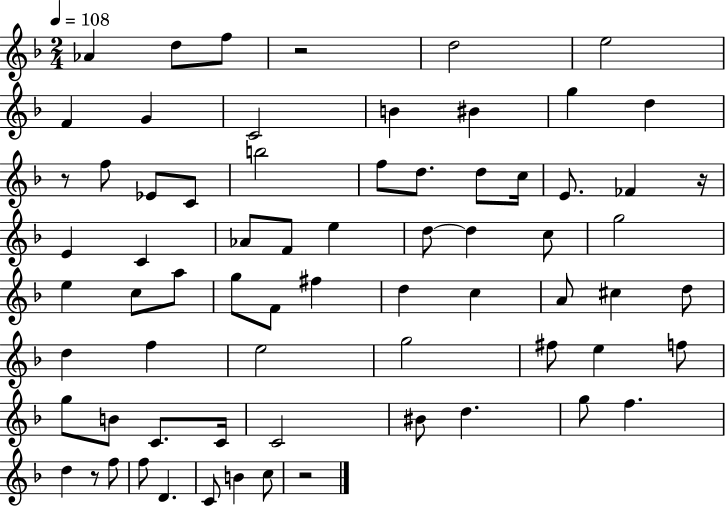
X:1
T:
M:2/4
L:1/8
Q:1/4=108
K:F
_A2 d f | z4 | d4 | e4 |
F2 G2 | C4 | =B2 ^B2 | g2 d2 |
z f _E C | =b4 | f d3/2 d c/2 | E3/2 _F2 z/2 |
E2 C2 | _A F e2 | d- d2 c | g4 |
e2 c a | g F ^f2 | d2 c2 | A ^c2 d |
d2 f2 | e4 | g4 | ^f e2 =f |
g =B C3/2 C/2 | C4 | ^B d3 | g f3 |
d2 z f | f D3 | C =B2 c | z4 |]